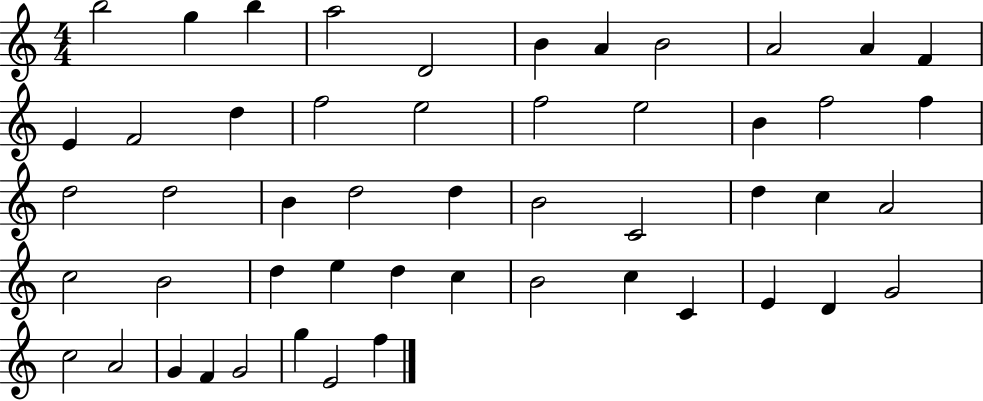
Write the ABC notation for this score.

X:1
T:
M:4/4
L:1/8
K:C
b4 g2 b2 | a4 D4 | B2 A2 B4 | A4 A2 F2 |
E2 F4 d2 | f4 e4 | f4 e4 | B2 f4 f2 |
d4 d4 | B2 d4 d2 | B4 C4 | d2 c2 A4 |
c4 B4 | d2 e2 d2 c2 | B4 c2 C2 | E2 D2 G4 |
c4 A4 | G2 F2 G4 | g2 E4 f2 |]